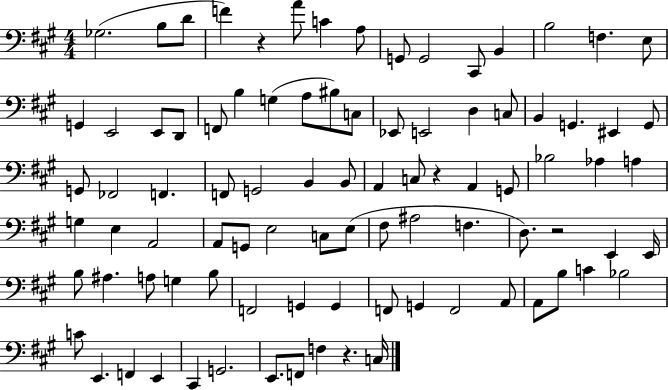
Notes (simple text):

Gb3/h. B3/e D4/e F4/q R/q A4/e C4/q A3/e G2/e G2/h C#2/e B2/q B3/h F3/q. E3/e G2/q E2/h E2/e D2/e F2/e B3/q G3/q A3/e B#3/e C3/e Eb2/e E2/h D3/q C3/e B2/q G2/q. E#2/q G2/e G2/e Fb2/h F2/q. F2/e G2/h B2/q B2/e A2/q C3/e R/q A2/q G2/e Bb3/h Ab3/q A3/q G3/q E3/q A2/h A2/e G2/e E3/h C3/e E3/e F#3/e A#3/h F3/q. D3/e. R/h E2/q E2/s B3/e A#3/q. A3/e G3/q B3/e F2/h G2/q G2/q F2/e G2/q F2/h A2/e A2/e B3/e C4/q Bb3/h C4/e E2/q. F2/q E2/q C#2/q G2/h. E2/e. F2/e F3/q R/q. C3/s